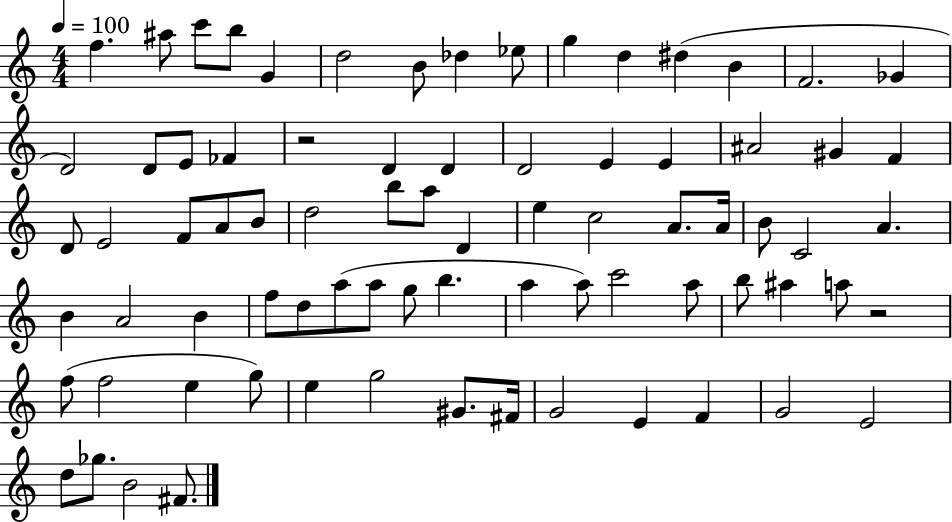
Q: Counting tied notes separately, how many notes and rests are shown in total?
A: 78